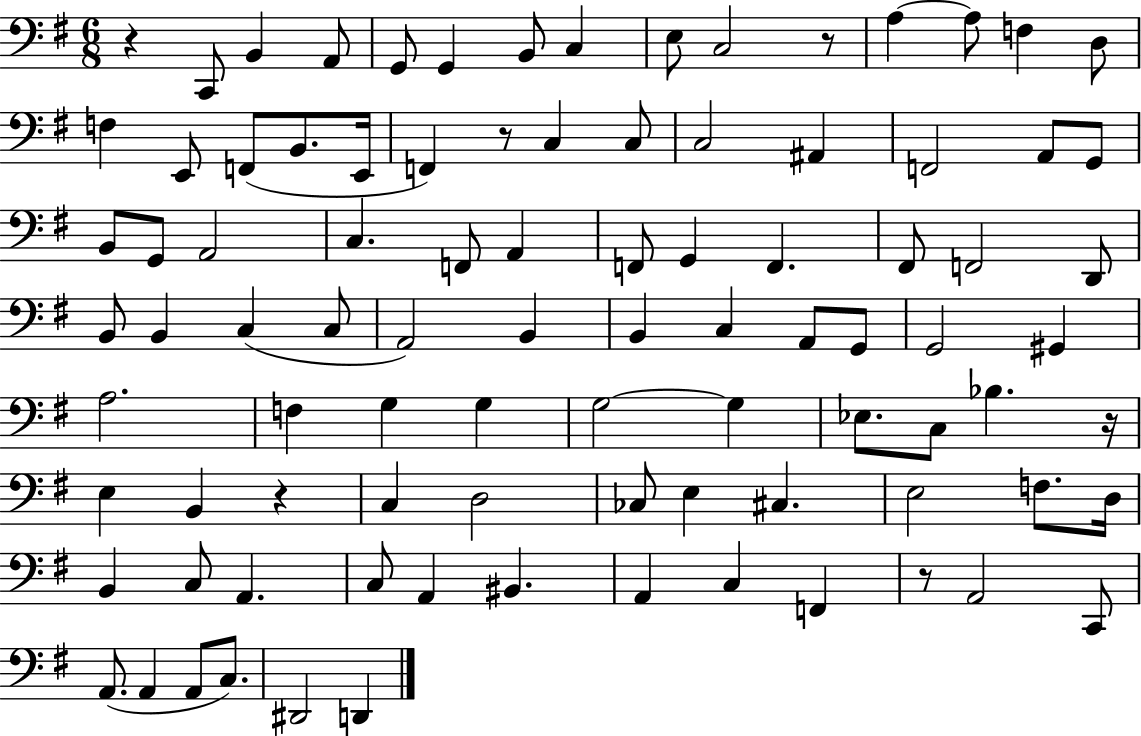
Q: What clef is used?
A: bass